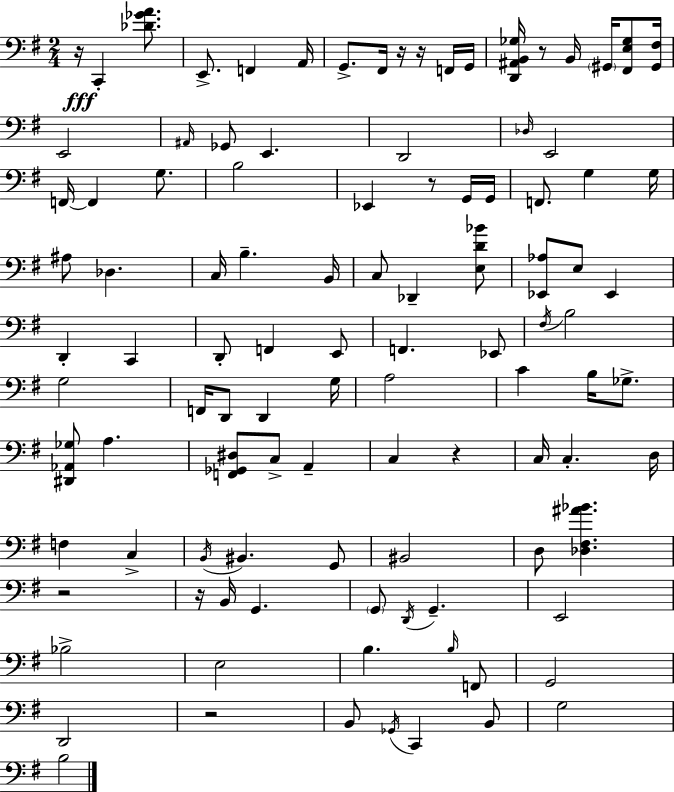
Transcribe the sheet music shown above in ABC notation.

X:1
T:
M:2/4
L:1/8
K:Em clef=bass
!fff!z/2 .C,,2 [_D_GA]3/2 | !accent!E,,3/2 =F,,2 A,,/2 | !accent!G,,3/2 F,,/2 z/2 z/2 =F,,/2 G,,/2 | [D,,^A,,B,,_G,]/2 z B,,/2 ^G,,/2 [F,,E,_G,] [^G,,F,]/2 |
E,,4 | {^A,,/2} _G,, E,,3 | D,,4 | {_D,/2} E,,4 |
=F,,/2- =F,,2 G,3/2 | B,4 | _E,,2 z G,,/2 G,,/2 | =F,,3/2 G,2 G,/2 |
^A, _D,3 | C,/2 !tenuto!B,3 B,,/2 | C, !tenuto!_D,,2 [E,=D_B] | [_E,,_A,] =E, _E,,2 |
.D,,2 C,,2 | .D,, =F,,2 E,, | =F,,3 _E,, | {/F,/2} B,4 |
G,4 | =F,,/2 D,, D,,2 G,/2 | A,4 | C2 B,/2 !accent!_G,3/2 |
[^D,,_A,,_G,] =A,3 | [=F,,_G,,^D,] !accent!C, !tenuto!A,,2 | C,2 z2 | C,/2 .C,3 D,/2 |
=F,2 !accent!C,2 | {/B,,/2} ^B,,3 G,, | ^B,,4 | D, [_D,F,^A_B]3 |
z4 | z/2 B,,/2 G,,3 | G,, {/D,,/2} !tenuto!G,,3 | E,,4 |
!accent!_B,4 | E,4 | B,3 {B,/2} =F,, | G,,4 |
D,,4 | z4 | B,, {/_G,,/2} C,,2 B,, | G,4 |
B,4 |]